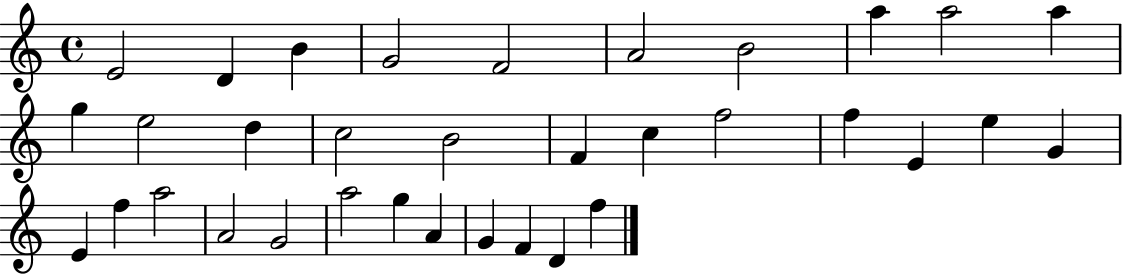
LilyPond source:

{
  \clef treble
  \time 4/4
  \defaultTimeSignature
  \key c \major
  e'2 d'4 b'4 | g'2 f'2 | a'2 b'2 | a''4 a''2 a''4 | \break g''4 e''2 d''4 | c''2 b'2 | f'4 c''4 f''2 | f''4 e'4 e''4 g'4 | \break e'4 f''4 a''2 | a'2 g'2 | a''2 g''4 a'4 | g'4 f'4 d'4 f''4 | \break \bar "|."
}